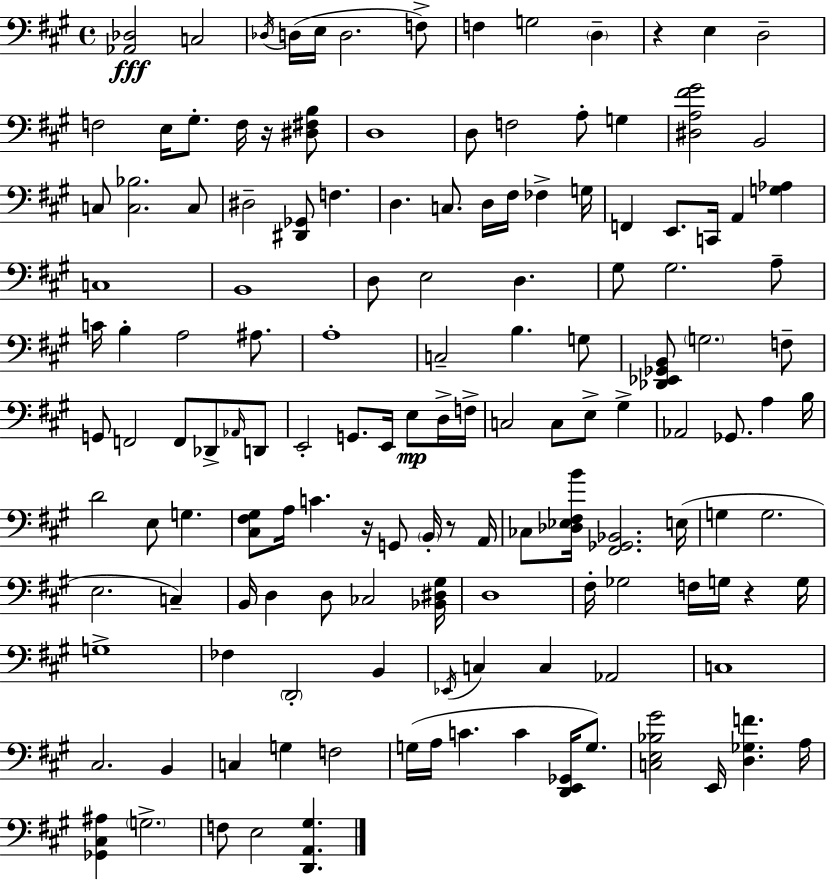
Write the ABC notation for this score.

X:1
T:
M:C
L:1/8
K:A clef=bass
!fff![_A,,_D,]4 =C,4 | {/_D,/2} (=D,/2 E,/2 =D,6 !accent!=F,) | =F,2 =G,4 !tenuto!D,2 | z2 E,2 !tenuto!D,4 |
=F,4 E,/2 .G,3/2 =F,/2 z/2 [^D,^F,B,] | D,8 | D, =F,4 .A, =G,2 | [^D,A,FG]4 B,,4 |
=C, [=C,_B,]6 =C, | !tenuto!^D,4 [^D,,_G,,] =F,3 | D,3 =C,3/2 D,/2 F,/2 !accent!_F,2 =G,/2 | =F,,2 E,,3/2 =C,,/2 A,,2 [=G,_A,]2 |
=C,8 | B,,8 | D, E,4 D,3 | G, G,6 !tenuto!A, |
=C/2 .B,2 A,4 ^A,3/2 | .A,8 | !tenuto!=C,4 B,3 =G, | [_D,,_E,,_G,,B,,] =G,6 !tenuto!=F, |
=G,, =F,,4 =F,, !accent!_D,, {_A,,/2} =D,, | .E,,4 =G,,3/2 E,,/2 !mp!E, !accent!D,/2 !accent!=F,/2 | =C,4 =C, !accent!E, !accent!G,2 | _A,,4 _G,,3/2 =A,2 B,/2 |
D4 E, =G,3 | [C,F,G,] A,/2 =C3 z/2 =G,, .B,,/2 z A,,/2 | _C, [_D,_E,F,B]/2 [F,,_G,,_B,,]6 (=E,/2 | =G,2 =G,6 |
E,6 !tenuto!=C,2) | B,,/2 D,2 D, _C,4 [_B,,^D,G,]/2 | D,8 | .F,/2 _G,4 =F,/2 =G,/2 z2 =G,/2 |
!accent!=G,8 | _F,2 .D,,4 B,,2 | {/_E,,/2} =C,2 =C,2 _A,,4 | =C,8 |
C,6 B,,2 | =C,2 =G,2 =F,4 | (=G,/2 A,/2 =C3 =C2 [D,,E,,_G,,]/2 =G,3/2) | [=C,E,_B,G]4 E,,/2 [D,_G,=F]3 A,/2 |
[_G,,C,^A,]2 !accent!=G,6 | =F, E,4 [D,,A,,G,]3 |]